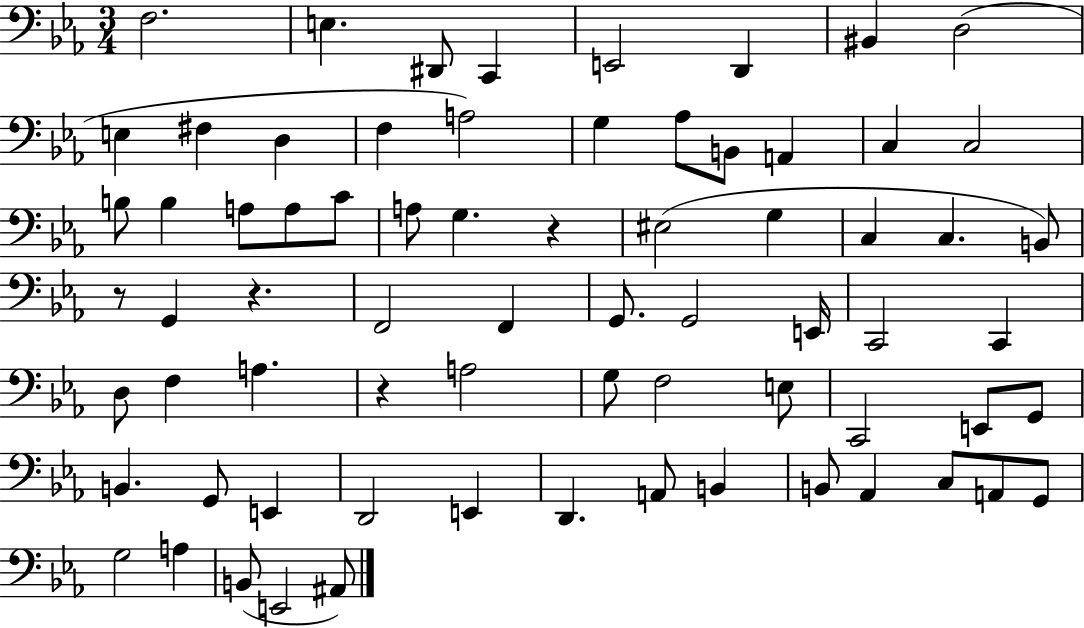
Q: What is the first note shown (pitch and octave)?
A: F3